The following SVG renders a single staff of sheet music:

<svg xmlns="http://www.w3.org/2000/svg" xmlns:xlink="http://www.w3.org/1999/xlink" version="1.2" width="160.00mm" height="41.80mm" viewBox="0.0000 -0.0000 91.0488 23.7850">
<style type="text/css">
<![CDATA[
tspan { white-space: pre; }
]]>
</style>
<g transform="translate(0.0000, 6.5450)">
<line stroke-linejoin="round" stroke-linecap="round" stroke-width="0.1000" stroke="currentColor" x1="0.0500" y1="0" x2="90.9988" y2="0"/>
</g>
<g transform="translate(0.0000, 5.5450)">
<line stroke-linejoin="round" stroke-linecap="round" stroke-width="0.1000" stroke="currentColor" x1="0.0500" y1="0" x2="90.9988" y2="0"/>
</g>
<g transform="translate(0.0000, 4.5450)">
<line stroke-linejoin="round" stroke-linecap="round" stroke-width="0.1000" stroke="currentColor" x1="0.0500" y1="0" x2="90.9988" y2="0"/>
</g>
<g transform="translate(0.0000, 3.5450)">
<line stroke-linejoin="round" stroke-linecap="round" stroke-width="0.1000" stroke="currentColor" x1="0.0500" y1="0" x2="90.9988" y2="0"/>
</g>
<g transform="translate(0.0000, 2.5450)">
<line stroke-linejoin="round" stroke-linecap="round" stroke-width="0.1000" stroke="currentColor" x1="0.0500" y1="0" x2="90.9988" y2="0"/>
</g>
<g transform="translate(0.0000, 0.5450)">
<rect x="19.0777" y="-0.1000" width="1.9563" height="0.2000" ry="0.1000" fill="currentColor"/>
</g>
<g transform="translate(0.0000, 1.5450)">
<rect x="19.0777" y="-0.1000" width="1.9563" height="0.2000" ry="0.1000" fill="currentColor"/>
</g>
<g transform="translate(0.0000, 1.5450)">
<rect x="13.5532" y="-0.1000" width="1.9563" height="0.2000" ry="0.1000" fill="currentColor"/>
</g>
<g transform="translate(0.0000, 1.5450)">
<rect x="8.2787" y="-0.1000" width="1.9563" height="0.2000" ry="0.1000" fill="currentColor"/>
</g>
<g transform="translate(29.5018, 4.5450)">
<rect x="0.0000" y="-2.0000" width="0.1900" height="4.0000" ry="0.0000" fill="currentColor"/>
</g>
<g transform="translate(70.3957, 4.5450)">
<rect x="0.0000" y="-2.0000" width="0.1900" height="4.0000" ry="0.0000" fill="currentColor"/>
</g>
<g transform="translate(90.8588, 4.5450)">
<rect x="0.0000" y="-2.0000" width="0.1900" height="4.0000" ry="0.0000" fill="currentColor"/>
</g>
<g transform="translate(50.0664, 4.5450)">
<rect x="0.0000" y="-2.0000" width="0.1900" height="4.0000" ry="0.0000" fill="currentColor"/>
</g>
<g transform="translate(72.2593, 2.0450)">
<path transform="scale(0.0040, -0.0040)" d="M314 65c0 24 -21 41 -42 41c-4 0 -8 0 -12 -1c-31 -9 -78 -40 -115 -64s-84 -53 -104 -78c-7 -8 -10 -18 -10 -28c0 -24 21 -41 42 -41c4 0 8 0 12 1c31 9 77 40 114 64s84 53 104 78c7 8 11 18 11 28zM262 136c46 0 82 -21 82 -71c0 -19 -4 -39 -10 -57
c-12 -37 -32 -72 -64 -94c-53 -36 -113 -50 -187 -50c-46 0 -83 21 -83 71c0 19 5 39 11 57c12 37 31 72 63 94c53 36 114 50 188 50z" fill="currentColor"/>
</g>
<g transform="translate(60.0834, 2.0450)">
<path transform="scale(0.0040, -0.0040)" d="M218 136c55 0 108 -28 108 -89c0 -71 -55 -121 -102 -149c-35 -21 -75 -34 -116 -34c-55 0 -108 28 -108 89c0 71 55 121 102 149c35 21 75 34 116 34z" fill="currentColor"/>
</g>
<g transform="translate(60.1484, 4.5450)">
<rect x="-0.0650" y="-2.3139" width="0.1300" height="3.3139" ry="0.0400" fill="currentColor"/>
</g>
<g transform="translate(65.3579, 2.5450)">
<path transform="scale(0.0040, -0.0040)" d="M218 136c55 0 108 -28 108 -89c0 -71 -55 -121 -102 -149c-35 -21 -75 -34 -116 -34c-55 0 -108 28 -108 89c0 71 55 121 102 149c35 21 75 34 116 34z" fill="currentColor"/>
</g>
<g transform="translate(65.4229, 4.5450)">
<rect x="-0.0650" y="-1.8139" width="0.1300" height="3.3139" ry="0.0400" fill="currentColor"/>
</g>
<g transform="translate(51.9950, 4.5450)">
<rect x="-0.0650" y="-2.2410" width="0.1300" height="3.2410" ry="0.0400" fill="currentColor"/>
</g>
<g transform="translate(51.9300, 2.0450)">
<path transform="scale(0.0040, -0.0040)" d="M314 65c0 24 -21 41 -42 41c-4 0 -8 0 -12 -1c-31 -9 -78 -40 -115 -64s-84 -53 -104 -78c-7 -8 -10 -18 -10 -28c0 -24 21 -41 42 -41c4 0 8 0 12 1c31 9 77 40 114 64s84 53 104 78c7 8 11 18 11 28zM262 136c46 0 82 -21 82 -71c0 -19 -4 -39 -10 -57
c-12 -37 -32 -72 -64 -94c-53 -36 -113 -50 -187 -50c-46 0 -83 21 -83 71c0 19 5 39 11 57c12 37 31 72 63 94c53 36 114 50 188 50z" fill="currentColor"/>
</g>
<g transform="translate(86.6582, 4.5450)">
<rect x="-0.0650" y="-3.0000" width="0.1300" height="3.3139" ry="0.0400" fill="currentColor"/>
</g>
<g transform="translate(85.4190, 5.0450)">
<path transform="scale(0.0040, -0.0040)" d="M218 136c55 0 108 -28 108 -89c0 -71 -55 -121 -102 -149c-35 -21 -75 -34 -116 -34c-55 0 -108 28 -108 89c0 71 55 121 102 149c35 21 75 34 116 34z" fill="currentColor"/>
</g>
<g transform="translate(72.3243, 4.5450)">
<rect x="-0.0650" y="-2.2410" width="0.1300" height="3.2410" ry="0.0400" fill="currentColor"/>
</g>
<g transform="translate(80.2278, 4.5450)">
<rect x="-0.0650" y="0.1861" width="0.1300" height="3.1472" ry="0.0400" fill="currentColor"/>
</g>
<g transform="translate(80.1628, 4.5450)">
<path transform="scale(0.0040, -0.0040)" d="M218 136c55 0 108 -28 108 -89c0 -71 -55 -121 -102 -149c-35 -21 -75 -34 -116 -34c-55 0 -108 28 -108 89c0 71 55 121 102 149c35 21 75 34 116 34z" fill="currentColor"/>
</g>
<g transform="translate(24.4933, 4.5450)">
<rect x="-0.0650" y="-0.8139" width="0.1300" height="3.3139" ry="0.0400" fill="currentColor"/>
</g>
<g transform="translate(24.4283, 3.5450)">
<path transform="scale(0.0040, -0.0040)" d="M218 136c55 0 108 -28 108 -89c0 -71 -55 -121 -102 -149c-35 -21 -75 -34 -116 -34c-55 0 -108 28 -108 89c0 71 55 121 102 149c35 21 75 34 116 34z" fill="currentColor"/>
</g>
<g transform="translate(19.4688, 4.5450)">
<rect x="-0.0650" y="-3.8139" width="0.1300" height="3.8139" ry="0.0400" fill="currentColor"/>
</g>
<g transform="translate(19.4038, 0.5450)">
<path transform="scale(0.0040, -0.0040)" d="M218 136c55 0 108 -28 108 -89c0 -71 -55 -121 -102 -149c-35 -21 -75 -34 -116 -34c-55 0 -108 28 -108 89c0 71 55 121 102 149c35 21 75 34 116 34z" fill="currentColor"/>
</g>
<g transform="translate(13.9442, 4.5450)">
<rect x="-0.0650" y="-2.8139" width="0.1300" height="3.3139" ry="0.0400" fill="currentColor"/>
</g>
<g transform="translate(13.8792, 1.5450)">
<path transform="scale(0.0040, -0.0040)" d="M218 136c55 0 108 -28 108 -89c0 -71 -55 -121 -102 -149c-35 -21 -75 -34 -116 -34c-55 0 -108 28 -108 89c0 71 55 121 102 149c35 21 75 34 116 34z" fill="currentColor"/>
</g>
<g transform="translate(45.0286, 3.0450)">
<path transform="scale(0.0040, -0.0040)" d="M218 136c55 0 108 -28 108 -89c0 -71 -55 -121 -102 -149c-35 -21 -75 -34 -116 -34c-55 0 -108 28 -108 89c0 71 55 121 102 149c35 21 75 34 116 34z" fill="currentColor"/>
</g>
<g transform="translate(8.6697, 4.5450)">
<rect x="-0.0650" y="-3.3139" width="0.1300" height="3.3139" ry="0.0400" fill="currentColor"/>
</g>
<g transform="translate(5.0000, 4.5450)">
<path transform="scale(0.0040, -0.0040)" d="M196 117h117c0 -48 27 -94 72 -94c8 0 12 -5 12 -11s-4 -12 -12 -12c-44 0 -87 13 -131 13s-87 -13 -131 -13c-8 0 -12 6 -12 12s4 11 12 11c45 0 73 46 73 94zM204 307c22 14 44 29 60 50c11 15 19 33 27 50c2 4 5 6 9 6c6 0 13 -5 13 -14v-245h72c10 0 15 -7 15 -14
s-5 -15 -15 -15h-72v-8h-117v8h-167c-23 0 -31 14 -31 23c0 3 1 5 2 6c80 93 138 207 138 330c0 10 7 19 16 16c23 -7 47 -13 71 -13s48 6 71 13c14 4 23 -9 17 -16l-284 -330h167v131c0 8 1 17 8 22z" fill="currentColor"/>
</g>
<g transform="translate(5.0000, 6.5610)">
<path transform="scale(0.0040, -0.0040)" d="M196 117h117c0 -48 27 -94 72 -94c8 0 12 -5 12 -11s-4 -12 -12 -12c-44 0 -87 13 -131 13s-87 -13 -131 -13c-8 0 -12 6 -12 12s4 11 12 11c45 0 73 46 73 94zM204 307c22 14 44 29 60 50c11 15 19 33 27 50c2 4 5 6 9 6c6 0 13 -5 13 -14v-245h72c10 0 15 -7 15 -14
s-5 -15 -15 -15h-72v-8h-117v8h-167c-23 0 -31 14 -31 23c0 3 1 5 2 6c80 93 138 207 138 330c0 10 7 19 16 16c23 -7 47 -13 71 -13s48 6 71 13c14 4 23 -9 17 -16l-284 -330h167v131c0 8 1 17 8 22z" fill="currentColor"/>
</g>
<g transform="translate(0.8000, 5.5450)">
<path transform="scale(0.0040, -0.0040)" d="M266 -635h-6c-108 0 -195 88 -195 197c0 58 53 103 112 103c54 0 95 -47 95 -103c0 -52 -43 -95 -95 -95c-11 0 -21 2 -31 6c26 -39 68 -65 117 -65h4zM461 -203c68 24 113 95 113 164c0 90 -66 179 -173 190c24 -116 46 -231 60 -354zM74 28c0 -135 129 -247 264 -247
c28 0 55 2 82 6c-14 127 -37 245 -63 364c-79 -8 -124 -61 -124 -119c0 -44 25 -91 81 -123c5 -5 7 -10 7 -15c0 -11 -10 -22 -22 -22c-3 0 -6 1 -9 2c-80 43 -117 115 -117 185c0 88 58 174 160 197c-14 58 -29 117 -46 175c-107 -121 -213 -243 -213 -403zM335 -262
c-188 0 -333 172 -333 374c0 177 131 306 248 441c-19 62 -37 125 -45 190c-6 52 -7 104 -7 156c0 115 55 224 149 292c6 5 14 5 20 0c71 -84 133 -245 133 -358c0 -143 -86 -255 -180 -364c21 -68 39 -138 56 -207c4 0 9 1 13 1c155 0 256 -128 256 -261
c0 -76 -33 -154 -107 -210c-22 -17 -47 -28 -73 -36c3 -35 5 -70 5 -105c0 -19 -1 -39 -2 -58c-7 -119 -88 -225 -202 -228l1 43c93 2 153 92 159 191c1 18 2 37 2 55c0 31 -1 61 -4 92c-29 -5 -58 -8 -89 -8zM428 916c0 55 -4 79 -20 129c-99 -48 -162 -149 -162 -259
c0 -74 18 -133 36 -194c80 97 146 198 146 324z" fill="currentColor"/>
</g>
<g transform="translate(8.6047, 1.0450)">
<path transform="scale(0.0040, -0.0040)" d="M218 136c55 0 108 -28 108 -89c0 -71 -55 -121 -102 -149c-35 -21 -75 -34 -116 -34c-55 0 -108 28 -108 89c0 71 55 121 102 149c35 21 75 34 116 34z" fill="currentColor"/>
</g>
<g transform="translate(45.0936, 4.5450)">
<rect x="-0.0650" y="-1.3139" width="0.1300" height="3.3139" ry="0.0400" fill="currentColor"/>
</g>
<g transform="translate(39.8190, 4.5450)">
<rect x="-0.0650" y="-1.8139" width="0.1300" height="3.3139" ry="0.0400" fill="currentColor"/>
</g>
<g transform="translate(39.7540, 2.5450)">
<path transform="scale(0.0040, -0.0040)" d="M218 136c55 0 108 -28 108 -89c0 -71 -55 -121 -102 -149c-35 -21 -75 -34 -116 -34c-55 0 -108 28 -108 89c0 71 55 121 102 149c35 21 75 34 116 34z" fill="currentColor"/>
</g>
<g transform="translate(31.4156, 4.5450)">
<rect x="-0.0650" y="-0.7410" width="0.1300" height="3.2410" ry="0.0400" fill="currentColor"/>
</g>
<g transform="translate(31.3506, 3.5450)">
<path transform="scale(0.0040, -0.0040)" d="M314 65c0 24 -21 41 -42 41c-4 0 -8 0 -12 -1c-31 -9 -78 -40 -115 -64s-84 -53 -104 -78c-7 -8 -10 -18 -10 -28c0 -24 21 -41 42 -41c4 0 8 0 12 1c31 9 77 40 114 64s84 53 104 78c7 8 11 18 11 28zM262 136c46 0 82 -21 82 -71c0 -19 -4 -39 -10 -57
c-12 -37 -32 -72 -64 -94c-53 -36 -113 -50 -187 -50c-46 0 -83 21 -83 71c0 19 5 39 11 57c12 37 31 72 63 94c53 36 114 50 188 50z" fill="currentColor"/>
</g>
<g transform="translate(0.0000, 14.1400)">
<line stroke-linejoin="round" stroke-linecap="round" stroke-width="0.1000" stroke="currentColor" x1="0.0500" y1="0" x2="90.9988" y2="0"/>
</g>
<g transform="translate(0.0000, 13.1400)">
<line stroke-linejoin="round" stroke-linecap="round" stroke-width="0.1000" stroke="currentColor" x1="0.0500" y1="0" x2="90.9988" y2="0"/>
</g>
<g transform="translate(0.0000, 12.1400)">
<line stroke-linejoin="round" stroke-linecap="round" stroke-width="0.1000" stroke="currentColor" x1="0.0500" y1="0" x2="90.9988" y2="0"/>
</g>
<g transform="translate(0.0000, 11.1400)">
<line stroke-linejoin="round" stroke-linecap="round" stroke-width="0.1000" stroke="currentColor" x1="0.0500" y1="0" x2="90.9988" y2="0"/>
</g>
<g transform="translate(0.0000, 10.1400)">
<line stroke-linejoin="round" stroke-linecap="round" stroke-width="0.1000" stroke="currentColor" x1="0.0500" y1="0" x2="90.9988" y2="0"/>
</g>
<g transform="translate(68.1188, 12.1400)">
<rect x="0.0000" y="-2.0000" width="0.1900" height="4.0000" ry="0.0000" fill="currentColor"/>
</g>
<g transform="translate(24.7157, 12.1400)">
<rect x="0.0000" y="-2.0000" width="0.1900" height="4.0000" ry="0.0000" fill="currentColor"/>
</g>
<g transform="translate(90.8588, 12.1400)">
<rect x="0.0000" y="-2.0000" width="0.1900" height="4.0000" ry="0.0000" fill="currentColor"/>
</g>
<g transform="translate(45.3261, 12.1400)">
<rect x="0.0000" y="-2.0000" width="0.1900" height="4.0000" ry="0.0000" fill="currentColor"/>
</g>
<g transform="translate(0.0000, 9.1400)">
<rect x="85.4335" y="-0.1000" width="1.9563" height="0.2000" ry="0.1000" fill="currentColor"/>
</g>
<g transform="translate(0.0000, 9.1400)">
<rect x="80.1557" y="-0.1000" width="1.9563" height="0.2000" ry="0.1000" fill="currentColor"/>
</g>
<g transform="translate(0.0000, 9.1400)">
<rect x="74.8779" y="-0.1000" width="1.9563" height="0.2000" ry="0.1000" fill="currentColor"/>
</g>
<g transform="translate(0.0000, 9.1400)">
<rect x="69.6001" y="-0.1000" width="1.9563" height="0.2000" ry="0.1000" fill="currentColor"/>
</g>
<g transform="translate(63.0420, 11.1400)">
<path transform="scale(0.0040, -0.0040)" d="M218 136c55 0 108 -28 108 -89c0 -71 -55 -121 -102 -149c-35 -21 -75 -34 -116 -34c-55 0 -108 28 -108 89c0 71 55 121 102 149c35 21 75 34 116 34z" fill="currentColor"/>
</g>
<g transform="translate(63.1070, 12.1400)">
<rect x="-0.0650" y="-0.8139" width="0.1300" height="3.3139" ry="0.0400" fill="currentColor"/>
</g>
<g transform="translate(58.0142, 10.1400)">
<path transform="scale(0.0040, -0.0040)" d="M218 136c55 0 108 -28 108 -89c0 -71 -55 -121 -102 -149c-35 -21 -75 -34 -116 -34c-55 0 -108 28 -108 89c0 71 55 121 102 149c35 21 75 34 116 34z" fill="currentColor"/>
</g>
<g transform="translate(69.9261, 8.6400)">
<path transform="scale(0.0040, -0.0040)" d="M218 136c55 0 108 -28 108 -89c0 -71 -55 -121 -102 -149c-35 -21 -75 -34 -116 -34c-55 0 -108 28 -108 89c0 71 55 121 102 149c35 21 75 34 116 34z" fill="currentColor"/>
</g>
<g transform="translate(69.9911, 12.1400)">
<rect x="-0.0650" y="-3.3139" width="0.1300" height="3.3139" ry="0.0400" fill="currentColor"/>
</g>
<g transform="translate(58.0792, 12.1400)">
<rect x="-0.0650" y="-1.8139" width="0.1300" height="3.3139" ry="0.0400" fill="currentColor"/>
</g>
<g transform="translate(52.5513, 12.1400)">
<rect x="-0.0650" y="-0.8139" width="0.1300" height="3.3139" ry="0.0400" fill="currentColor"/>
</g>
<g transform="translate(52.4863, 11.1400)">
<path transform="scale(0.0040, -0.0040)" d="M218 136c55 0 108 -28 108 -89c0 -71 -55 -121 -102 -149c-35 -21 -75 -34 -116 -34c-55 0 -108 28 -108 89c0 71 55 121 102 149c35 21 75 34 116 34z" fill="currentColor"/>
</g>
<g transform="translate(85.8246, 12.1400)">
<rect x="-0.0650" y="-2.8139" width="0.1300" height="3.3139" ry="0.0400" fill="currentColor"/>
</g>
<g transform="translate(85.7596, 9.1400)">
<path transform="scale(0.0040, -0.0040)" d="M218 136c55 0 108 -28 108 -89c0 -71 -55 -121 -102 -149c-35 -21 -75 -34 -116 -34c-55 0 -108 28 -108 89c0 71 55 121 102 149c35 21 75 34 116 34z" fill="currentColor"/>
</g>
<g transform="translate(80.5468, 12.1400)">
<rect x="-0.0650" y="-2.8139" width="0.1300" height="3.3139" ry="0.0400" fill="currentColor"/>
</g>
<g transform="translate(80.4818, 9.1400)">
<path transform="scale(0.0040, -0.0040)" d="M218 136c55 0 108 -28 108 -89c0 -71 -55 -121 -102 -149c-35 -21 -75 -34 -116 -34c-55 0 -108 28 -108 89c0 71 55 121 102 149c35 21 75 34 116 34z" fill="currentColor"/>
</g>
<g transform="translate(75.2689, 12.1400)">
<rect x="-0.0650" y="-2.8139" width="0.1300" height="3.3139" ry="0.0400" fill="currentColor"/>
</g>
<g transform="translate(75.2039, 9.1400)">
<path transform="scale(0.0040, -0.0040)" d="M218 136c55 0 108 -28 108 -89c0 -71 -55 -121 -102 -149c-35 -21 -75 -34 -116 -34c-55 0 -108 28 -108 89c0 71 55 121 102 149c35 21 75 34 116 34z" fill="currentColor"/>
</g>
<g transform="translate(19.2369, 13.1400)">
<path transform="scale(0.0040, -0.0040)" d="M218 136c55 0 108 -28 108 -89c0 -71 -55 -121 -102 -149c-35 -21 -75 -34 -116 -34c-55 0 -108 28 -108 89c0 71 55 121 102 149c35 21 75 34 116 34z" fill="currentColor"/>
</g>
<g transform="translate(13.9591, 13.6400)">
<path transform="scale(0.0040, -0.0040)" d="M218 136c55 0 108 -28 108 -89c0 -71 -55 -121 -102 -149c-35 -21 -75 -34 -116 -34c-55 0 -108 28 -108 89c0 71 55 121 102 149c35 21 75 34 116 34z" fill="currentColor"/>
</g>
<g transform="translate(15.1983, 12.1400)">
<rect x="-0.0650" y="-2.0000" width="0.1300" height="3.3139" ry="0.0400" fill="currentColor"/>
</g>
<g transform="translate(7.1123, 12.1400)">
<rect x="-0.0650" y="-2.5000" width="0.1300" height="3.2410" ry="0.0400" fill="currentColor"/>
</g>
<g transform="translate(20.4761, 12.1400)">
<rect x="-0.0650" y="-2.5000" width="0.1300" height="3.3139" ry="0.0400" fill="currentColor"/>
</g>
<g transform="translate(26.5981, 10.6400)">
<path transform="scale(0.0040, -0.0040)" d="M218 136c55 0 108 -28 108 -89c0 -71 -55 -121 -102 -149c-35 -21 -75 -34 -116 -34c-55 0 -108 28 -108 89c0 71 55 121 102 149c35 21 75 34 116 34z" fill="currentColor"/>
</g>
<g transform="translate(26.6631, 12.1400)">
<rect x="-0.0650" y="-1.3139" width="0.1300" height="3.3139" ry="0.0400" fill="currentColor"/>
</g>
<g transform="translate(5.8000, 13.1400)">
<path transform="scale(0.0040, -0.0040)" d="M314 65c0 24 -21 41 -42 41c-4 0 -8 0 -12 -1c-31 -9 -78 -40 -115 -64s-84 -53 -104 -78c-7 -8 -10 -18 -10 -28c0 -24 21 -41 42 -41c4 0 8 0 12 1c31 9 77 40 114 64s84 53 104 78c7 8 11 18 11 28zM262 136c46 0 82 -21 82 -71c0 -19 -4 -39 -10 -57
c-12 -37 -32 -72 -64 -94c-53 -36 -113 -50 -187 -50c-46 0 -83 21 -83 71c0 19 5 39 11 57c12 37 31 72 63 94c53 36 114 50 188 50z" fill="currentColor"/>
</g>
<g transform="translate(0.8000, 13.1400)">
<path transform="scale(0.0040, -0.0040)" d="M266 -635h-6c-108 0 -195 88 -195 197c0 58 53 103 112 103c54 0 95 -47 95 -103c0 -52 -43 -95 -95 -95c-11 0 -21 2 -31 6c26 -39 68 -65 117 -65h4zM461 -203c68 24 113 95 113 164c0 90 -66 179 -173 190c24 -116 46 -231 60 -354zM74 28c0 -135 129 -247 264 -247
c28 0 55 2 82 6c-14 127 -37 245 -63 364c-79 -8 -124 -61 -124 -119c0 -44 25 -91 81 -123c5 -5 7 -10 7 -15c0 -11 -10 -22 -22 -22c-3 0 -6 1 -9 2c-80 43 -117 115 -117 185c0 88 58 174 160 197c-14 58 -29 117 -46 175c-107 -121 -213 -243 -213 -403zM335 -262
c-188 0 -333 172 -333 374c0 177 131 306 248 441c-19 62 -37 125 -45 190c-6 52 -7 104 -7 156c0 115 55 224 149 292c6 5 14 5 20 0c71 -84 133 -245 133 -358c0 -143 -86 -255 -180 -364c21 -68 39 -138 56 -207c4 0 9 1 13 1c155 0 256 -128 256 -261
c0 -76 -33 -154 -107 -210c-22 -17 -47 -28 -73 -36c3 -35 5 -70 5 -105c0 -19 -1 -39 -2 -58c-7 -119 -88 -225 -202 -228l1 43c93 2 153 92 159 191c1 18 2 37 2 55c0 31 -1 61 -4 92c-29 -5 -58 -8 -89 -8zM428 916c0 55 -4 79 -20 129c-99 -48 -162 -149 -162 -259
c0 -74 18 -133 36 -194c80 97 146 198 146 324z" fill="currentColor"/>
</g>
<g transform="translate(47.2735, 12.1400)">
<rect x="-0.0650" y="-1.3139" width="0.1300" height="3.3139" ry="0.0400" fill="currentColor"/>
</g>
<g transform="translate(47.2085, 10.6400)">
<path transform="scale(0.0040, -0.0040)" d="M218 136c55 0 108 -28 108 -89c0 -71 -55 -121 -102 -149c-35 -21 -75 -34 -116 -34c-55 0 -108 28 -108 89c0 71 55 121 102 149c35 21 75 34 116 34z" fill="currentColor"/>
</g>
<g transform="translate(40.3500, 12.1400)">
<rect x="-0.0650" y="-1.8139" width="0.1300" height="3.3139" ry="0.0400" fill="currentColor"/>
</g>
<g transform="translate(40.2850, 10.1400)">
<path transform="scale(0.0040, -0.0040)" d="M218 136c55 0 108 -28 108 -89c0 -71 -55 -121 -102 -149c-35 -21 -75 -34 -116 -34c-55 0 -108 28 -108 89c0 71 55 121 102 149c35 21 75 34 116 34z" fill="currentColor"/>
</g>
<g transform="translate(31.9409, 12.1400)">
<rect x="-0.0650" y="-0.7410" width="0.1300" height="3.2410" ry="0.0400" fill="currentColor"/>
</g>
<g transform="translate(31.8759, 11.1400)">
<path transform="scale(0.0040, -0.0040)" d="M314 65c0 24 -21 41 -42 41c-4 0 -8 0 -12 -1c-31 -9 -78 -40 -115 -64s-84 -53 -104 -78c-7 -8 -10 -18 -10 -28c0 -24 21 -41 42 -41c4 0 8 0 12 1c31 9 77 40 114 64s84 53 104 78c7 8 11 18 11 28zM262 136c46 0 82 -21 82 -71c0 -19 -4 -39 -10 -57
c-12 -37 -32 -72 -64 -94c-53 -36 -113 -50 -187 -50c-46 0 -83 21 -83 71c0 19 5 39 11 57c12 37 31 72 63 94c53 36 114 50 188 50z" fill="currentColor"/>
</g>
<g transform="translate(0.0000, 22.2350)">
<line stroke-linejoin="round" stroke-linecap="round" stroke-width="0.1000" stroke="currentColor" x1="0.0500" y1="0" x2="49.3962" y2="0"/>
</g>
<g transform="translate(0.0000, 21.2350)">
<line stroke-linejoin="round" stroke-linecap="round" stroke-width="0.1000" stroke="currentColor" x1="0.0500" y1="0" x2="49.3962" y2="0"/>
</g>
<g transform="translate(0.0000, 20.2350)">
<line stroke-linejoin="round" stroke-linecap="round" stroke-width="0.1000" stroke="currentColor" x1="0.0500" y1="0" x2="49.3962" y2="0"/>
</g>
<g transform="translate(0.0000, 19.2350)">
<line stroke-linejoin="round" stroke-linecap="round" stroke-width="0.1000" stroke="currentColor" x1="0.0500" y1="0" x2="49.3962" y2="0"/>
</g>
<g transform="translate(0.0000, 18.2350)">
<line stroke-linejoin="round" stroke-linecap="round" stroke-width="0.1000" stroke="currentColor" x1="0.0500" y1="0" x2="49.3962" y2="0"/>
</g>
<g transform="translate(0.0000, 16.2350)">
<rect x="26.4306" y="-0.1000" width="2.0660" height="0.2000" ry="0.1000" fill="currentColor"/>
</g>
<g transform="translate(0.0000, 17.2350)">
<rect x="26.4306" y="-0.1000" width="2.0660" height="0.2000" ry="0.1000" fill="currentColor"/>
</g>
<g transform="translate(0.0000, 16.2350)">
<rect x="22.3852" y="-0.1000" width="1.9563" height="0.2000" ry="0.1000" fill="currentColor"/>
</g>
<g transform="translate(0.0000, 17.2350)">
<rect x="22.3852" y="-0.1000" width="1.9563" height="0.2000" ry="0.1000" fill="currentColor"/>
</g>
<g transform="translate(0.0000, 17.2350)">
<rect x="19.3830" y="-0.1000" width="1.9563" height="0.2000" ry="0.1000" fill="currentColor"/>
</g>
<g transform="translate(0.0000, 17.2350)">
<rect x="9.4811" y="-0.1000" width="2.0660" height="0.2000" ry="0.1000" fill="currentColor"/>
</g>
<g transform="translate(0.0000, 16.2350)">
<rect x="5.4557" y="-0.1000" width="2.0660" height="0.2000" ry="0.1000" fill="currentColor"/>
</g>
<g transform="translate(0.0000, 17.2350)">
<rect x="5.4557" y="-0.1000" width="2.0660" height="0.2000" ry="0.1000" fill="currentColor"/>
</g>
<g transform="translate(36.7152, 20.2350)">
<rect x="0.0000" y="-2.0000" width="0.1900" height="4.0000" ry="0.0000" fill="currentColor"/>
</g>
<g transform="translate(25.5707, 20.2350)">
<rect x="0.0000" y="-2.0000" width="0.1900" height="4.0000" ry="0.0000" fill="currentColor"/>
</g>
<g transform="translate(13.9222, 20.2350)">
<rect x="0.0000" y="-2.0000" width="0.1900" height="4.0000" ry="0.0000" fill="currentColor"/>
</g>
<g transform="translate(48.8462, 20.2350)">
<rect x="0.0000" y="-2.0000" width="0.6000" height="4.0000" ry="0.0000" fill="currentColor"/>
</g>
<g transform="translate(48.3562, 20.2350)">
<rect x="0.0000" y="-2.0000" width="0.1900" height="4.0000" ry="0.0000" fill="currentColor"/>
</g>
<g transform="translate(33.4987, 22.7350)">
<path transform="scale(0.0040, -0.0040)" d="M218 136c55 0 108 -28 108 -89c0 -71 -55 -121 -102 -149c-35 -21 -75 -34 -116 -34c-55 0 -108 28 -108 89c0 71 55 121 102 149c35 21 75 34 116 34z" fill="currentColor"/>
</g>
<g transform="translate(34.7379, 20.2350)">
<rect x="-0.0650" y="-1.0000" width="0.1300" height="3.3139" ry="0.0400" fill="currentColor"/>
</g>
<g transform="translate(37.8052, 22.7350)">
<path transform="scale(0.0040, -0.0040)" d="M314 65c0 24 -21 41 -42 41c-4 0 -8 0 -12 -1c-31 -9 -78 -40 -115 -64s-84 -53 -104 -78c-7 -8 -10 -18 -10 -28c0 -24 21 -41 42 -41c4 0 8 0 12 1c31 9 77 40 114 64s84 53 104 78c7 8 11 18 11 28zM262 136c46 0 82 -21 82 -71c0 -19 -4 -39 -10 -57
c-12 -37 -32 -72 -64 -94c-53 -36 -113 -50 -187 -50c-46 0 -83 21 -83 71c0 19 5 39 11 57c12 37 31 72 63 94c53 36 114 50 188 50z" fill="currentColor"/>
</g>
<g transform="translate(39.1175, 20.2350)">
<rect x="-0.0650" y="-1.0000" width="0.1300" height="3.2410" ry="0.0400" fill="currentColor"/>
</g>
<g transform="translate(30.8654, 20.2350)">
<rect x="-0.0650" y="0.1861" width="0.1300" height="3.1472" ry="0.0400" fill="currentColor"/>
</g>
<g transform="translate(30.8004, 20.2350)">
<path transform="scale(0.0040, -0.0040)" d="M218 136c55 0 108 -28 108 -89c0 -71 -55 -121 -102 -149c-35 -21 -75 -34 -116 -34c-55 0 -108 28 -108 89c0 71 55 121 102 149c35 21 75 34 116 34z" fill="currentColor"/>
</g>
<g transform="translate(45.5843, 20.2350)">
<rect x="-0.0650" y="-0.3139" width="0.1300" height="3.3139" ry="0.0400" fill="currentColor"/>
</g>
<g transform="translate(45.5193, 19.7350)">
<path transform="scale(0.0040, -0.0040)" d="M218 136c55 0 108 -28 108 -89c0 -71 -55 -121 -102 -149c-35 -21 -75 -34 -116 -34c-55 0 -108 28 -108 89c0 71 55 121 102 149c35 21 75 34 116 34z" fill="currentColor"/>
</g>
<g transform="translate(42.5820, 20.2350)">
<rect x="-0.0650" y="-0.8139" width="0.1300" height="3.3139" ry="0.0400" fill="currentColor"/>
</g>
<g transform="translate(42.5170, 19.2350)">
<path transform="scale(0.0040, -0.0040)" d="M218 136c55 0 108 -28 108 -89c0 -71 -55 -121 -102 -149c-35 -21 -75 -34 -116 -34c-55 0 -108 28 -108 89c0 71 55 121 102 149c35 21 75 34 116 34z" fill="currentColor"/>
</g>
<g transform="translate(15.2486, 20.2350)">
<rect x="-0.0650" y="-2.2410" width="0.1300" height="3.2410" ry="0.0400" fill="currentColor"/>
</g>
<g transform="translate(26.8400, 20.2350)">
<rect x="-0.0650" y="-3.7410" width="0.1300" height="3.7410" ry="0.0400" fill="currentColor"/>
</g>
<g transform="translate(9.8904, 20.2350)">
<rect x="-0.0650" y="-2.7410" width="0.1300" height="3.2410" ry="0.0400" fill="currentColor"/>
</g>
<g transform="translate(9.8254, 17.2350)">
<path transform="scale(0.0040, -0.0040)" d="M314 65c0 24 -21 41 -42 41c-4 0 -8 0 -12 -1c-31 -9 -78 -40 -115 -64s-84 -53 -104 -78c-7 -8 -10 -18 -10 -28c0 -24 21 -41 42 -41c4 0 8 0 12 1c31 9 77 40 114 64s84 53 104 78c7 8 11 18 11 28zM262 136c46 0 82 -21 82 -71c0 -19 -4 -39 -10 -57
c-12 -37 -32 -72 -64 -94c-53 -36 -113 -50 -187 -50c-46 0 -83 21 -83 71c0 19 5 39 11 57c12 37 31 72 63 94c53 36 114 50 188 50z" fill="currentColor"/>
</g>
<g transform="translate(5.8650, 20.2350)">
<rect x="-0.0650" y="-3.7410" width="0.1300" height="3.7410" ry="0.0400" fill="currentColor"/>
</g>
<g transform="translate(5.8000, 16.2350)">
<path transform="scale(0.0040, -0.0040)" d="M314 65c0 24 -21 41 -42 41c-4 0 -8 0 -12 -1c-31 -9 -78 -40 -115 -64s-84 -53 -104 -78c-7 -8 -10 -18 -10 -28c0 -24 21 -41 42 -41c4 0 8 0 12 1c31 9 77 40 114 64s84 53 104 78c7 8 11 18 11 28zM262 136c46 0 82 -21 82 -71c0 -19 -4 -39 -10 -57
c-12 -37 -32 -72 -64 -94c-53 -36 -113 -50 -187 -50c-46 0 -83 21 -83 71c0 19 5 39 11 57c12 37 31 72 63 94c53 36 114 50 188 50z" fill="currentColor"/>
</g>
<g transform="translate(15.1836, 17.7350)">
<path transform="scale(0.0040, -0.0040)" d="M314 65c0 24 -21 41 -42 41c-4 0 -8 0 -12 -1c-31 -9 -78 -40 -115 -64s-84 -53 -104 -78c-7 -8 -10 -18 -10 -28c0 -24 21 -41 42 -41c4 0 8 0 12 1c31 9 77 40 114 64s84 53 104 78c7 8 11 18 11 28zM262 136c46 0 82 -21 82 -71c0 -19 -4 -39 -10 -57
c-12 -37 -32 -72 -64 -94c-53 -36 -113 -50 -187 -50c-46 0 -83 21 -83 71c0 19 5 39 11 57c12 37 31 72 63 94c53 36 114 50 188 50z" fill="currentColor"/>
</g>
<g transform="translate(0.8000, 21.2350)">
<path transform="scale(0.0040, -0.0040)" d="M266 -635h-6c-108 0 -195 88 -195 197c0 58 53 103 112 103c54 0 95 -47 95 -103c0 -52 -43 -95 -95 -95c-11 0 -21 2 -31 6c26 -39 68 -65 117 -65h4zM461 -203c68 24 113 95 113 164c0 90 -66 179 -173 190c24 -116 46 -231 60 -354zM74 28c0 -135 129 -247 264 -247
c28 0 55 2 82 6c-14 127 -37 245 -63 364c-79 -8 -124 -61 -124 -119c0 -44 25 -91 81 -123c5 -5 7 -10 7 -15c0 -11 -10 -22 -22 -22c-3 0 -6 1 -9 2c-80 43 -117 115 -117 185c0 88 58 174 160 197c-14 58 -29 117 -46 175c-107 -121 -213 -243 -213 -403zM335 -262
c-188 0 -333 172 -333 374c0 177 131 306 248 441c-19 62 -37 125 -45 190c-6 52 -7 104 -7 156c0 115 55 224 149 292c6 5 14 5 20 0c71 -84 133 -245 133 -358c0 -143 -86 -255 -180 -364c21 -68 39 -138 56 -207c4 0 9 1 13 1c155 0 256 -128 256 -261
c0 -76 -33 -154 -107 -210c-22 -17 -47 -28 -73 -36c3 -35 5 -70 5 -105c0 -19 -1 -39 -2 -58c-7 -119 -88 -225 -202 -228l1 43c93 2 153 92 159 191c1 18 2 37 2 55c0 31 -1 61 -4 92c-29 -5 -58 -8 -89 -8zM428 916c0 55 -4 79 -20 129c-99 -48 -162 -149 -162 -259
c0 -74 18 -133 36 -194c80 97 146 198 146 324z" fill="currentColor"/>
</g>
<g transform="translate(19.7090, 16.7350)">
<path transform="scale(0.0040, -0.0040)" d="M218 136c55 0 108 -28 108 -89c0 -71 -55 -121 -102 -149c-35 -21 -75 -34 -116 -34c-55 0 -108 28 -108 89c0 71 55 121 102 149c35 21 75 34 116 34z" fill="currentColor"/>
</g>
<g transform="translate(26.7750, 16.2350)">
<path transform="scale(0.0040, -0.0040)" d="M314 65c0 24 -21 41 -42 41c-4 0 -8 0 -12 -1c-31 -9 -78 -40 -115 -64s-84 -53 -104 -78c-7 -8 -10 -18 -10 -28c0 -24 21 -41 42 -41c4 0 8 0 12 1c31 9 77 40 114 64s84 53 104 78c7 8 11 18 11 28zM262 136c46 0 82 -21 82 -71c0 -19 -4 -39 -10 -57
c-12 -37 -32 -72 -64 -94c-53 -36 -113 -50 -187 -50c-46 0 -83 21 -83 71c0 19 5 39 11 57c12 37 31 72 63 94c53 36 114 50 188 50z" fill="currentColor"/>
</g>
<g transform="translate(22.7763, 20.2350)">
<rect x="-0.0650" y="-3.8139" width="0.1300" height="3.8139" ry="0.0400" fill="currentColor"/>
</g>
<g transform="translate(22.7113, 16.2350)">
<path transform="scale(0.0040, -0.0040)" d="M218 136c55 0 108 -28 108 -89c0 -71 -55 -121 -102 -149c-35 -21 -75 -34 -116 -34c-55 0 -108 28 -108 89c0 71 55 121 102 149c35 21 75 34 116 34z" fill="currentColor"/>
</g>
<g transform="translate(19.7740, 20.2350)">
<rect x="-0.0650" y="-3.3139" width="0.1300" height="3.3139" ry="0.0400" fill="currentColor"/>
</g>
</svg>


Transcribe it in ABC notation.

X:1
T:
M:4/4
L:1/8
K:C
b2 a2 c'2 d2 | d4 f2 e2 | g4 g2 f2 | g4 B2 A2 |
G4 F2 G2 | e2 d4 f2 | e2 d2 f2 d2 | b2 a2 a2 a2 |
c'4 a4 | g4 b2 c'2 | c'4 B2 D2 | D4 d2 c2 |]